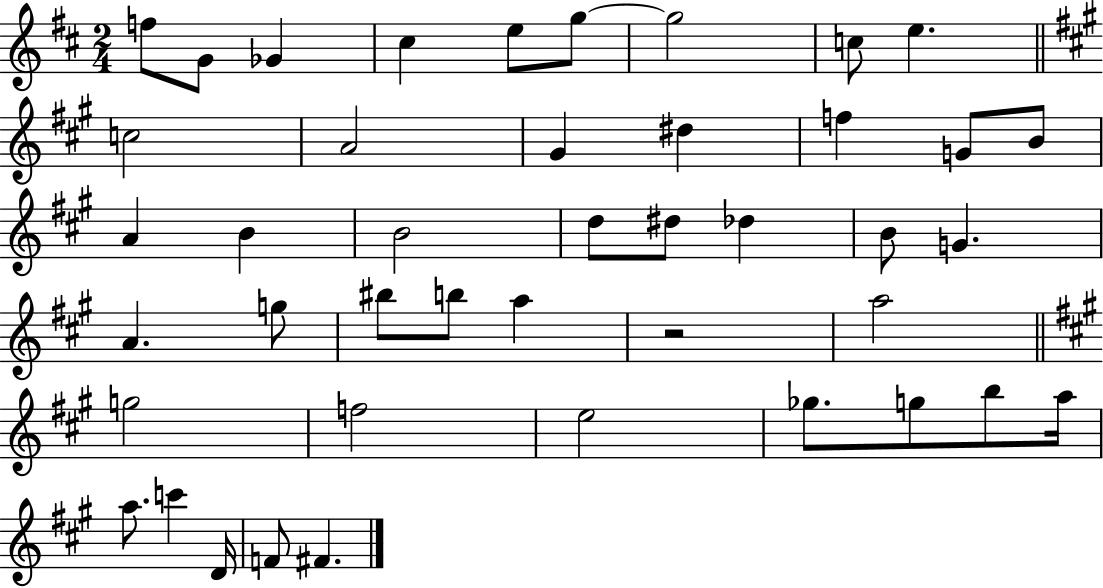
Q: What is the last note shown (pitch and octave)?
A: F#4